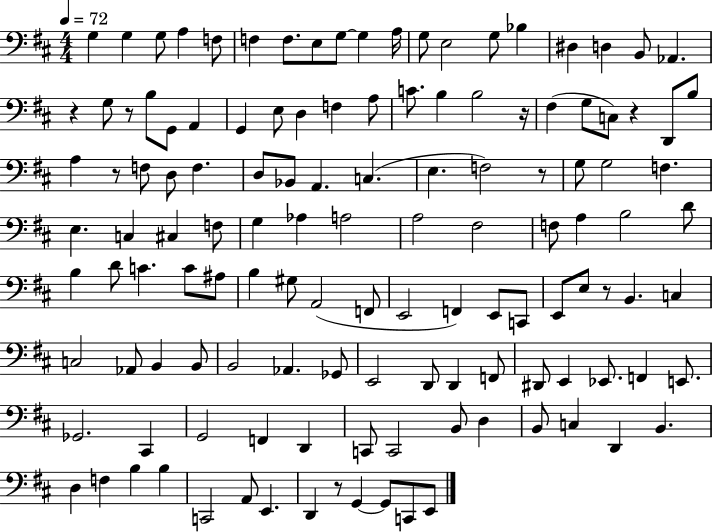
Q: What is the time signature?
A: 4/4